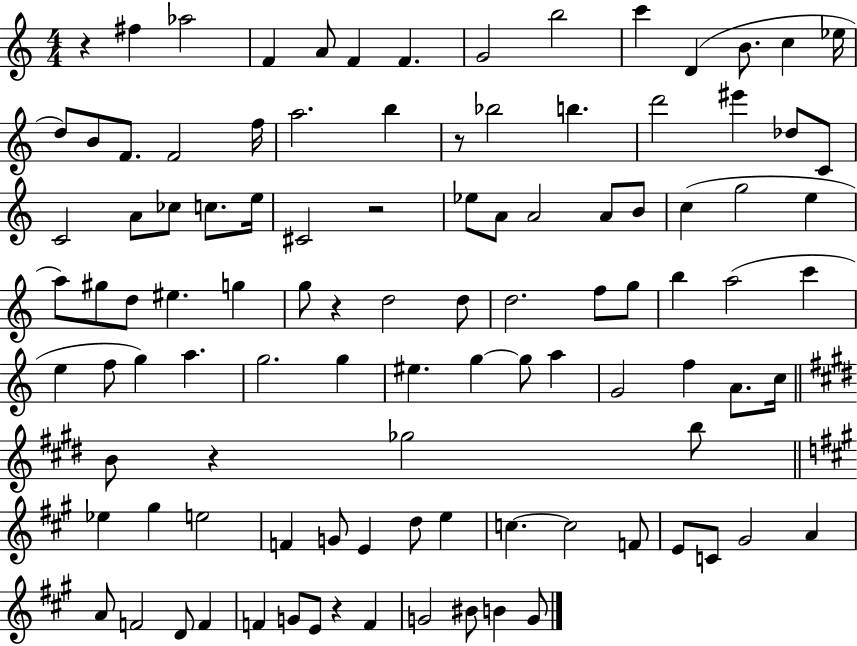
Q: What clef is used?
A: treble